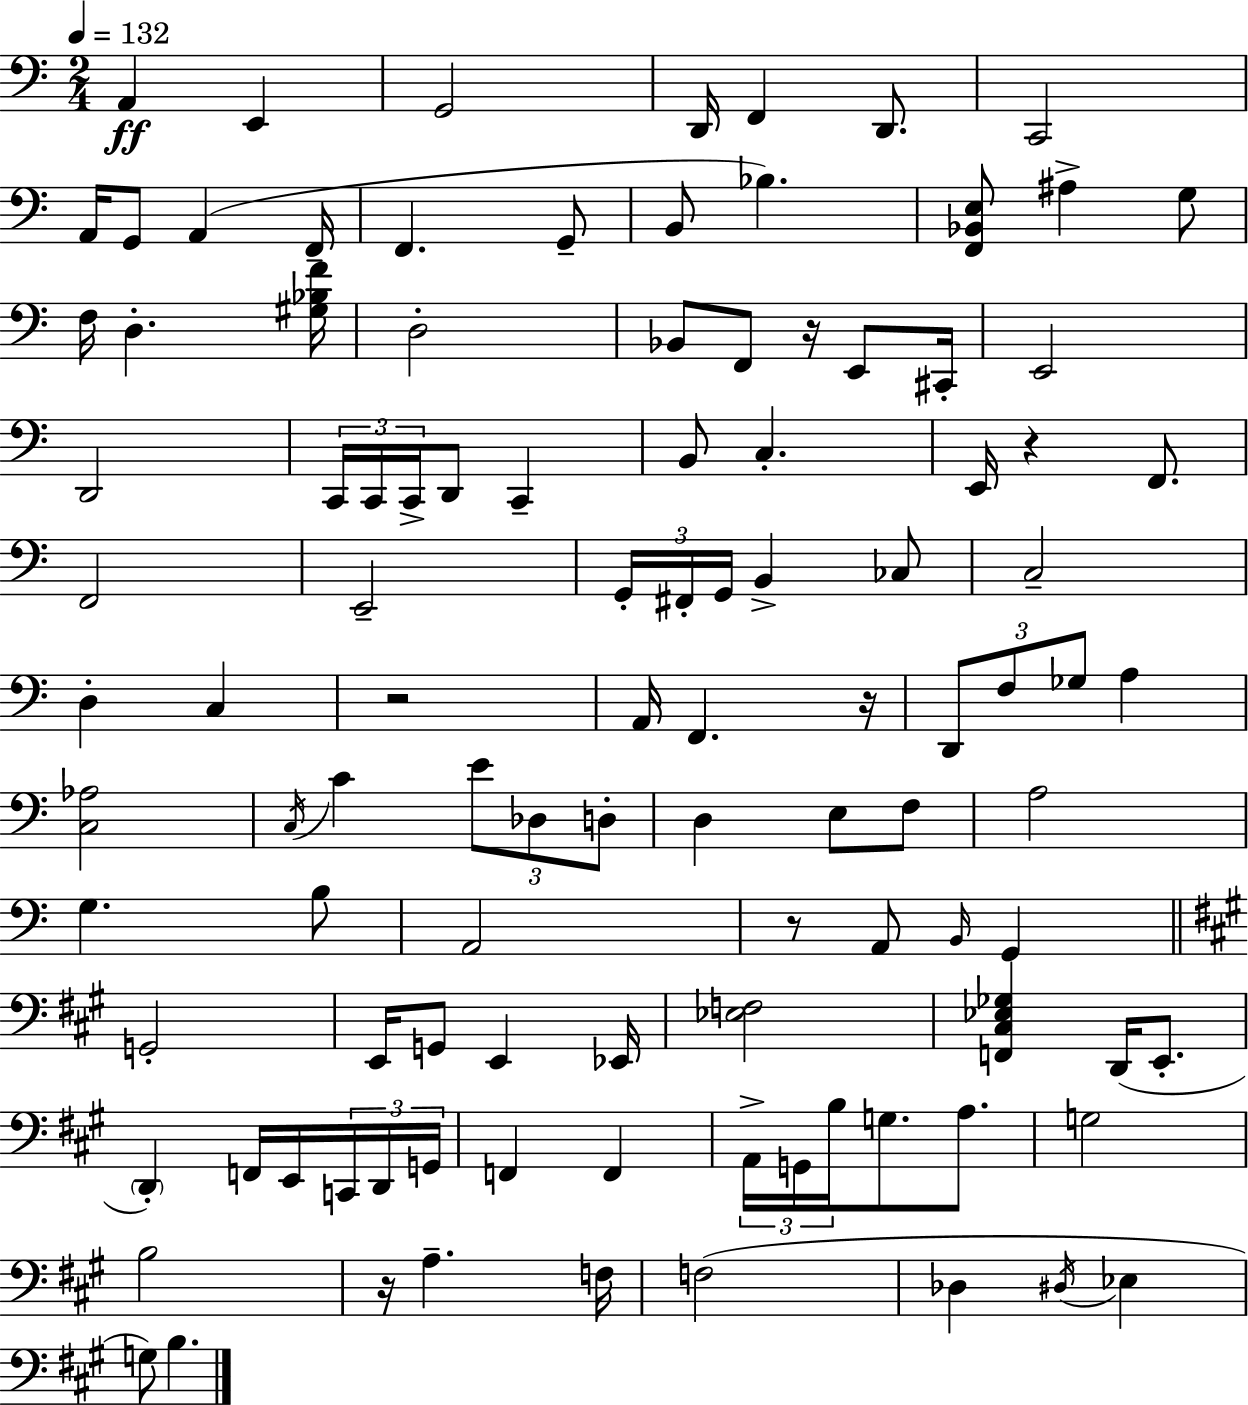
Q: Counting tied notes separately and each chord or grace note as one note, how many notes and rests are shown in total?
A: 107